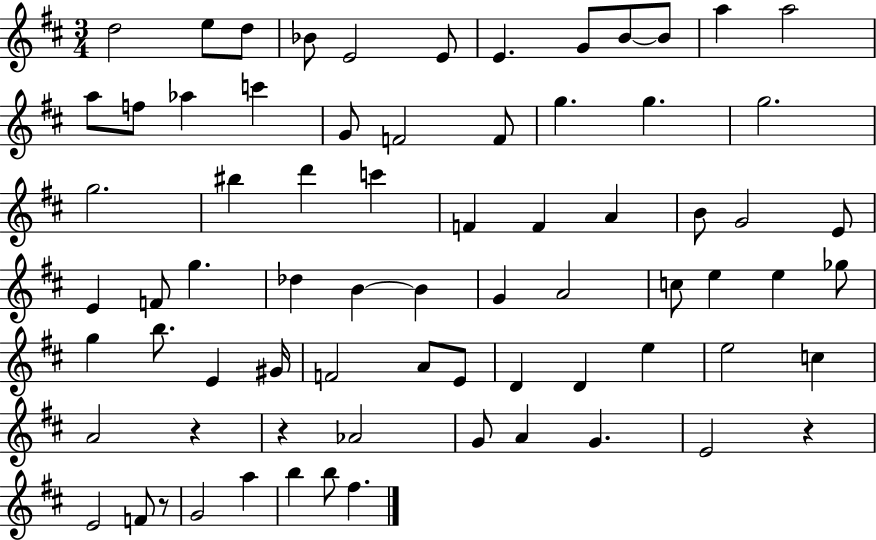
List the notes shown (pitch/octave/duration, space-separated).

D5/h E5/e D5/e Bb4/e E4/h E4/e E4/q. G4/e B4/e B4/e A5/q A5/h A5/e F5/e Ab5/q C6/q G4/e F4/h F4/e G5/q. G5/q. G5/h. G5/h. B#5/q D6/q C6/q F4/q F4/q A4/q B4/e G4/h E4/e E4/q F4/e G5/q. Db5/q B4/q B4/q G4/q A4/h C5/e E5/q E5/q Gb5/e G5/q B5/e. E4/q G#4/s F4/h A4/e E4/e D4/q D4/q E5/q E5/h C5/q A4/h R/q R/q Ab4/h G4/e A4/q G4/q. E4/h R/q E4/h F4/e R/e G4/h A5/q B5/q B5/e F#5/q.